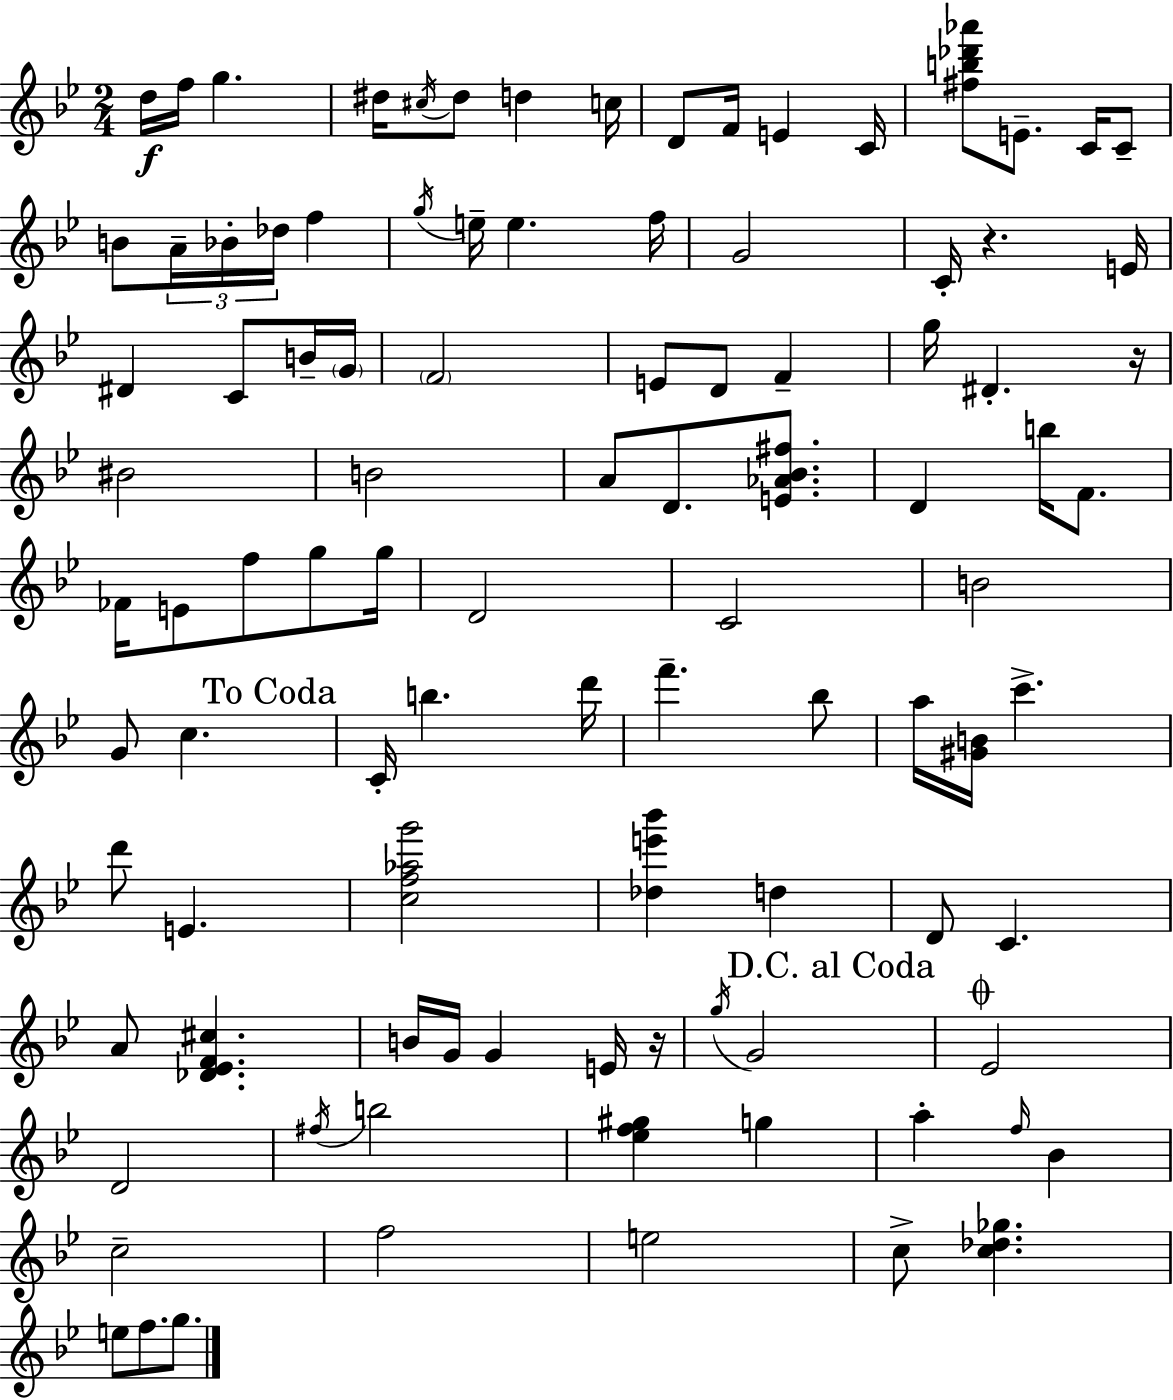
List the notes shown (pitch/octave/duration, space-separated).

D5/s F5/s G5/q. D#5/s {C#5/s} D#5/e D5/q C5/s D4/e F4/s E4/q C4/s [F#5,B5,Db6,Ab6]/e E4/e. C4/s C4/e B4/e 3(A4/s Bb4/s Db5/s) F5/q {G5/s} E5/s E5/q. F5/s G4/h C4/s R/q. E4/s D#4/q C4/e B4/s G4/s F4/h E4/e D4/e F4/q G5/s D#4/q. R/s B#4/h B4/h A4/e D4/e. [E4,Ab4,Bb4,F#5]/e. D4/q B5/s F4/e. Fb4/s E4/e F5/e G5/e G5/s D4/h C4/h B4/h G4/e C5/q. C4/s B5/q. D6/s F6/q. Bb5/e A5/s [G#4,B4]/s C6/q. D6/e E4/q. [C5,F5,Ab5,G6]/h [Db5,E6,Bb6]/q D5/q D4/e C4/q. A4/e [Db4,Eb4,F4,C#5]/q. B4/s G4/s G4/q E4/s R/s {G5/s} G4/h Eb4/h D4/h {F#5/s} B5/h [Eb5,F5,G#5]/q G5/q A5/q {F5/s} Bb4/q C5/h F5/h E5/h C5/e [C5,Db5,Gb5]/q. E5/e F5/e. G5/e.